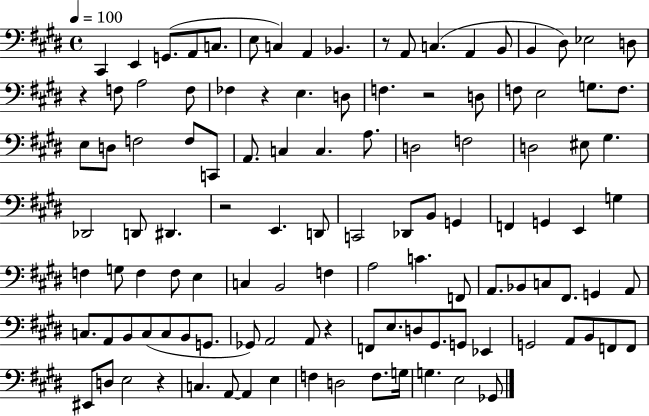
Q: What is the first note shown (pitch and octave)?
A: C#2